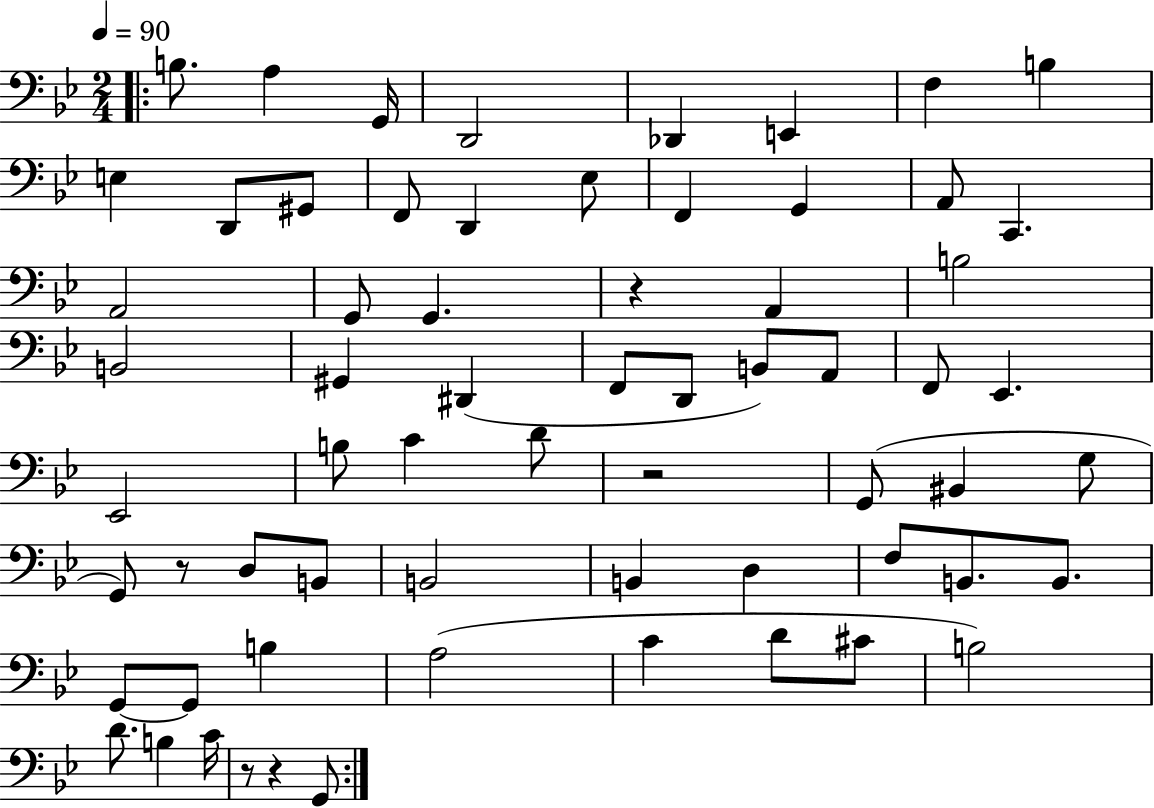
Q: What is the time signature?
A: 2/4